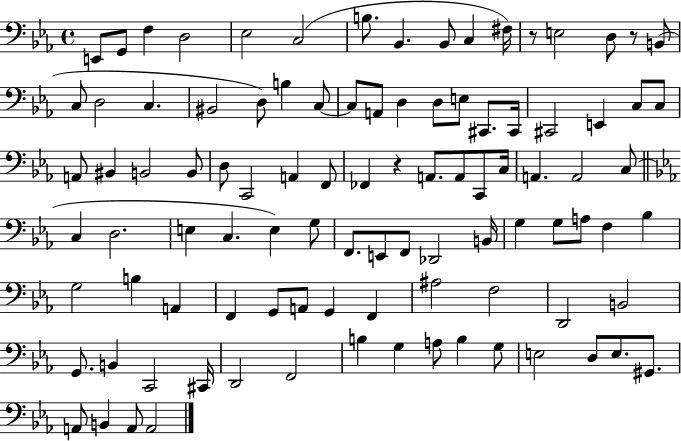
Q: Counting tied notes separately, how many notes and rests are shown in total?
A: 98